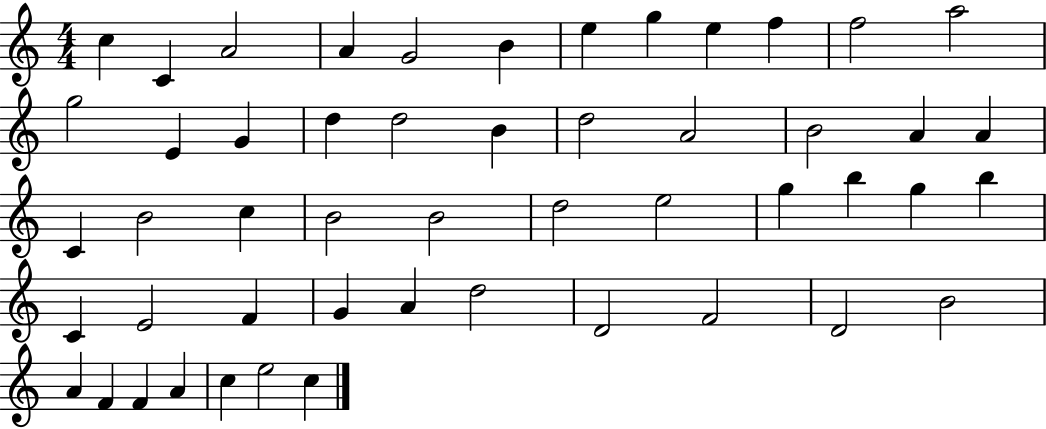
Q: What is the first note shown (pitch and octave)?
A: C5